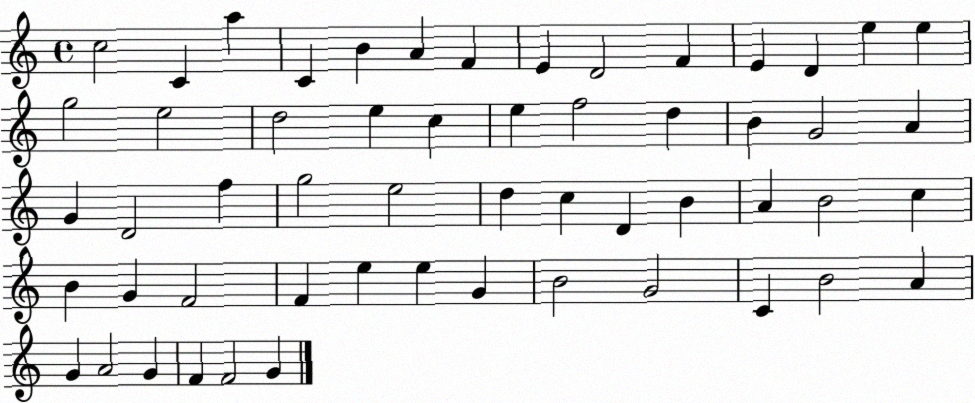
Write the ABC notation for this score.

X:1
T:
M:C
L:1/8
K:C
c4 C2 a2 | C2 B2 A2 F2 | E2 D4 F2 | E2 D2 e2 e2 |
g4 e4 | d4 e2 c2 | e2 f4 d2 | B2 G4 A2 |
G2 D4 f2 | g4 e4 | d2 c2 D2 B2 | A2 B4 c2 |
B2 G2 F4 | F2 e2 e2 G2 | B4 G4 | C2 B4 A2 |
G2 A4 G2 | F2 F4 G2 |]